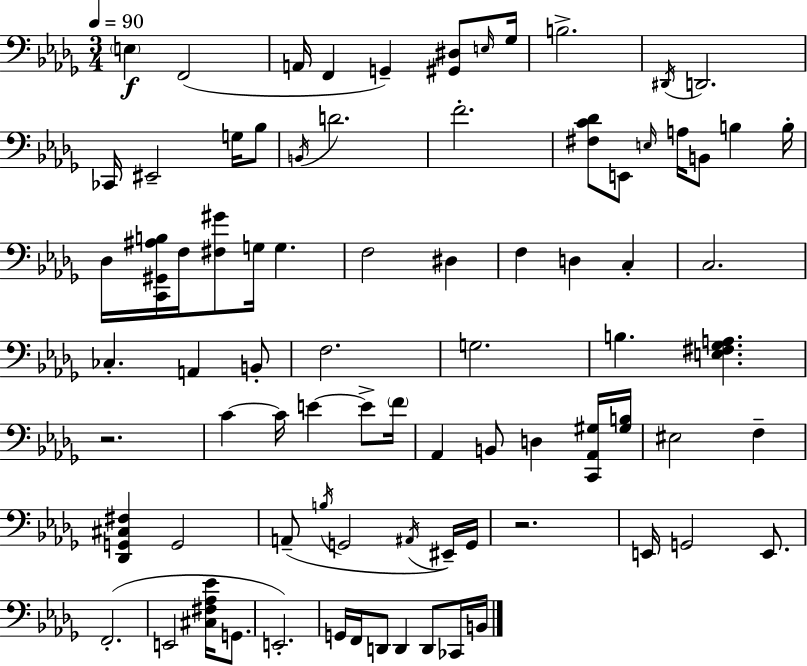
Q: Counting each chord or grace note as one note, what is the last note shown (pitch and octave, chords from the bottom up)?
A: B2